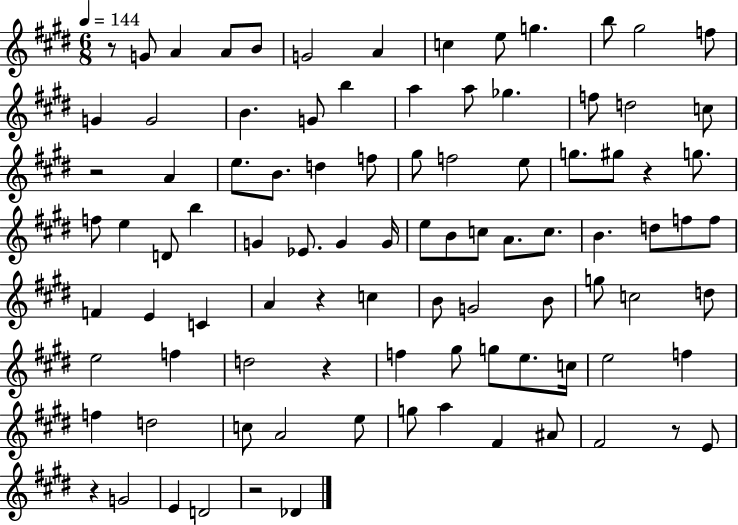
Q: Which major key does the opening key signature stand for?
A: E major